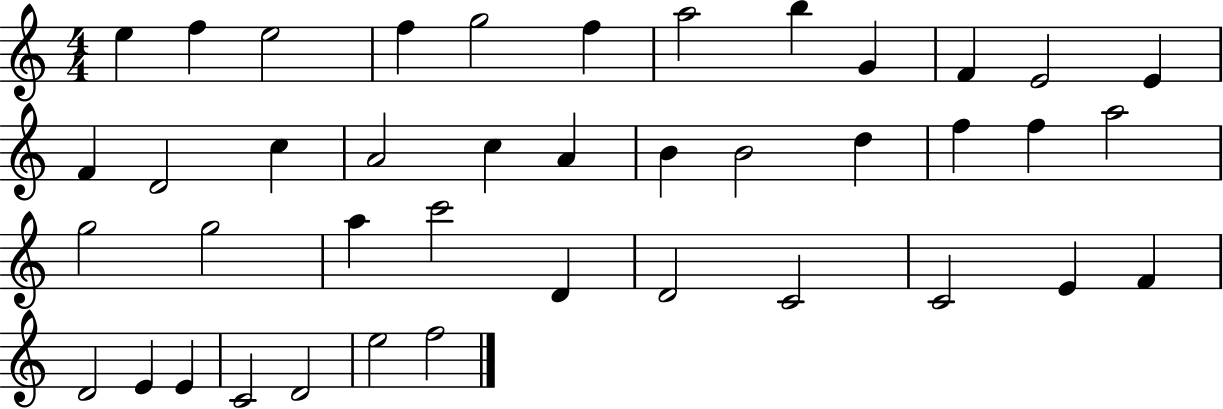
{
  \clef treble
  \numericTimeSignature
  \time 4/4
  \key c \major
  e''4 f''4 e''2 | f''4 g''2 f''4 | a''2 b''4 g'4 | f'4 e'2 e'4 | \break f'4 d'2 c''4 | a'2 c''4 a'4 | b'4 b'2 d''4 | f''4 f''4 a''2 | \break g''2 g''2 | a''4 c'''2 d'4 | d'2 c'2 | c'2 e'4 f'4 | \break d'2 e'4 e'4 | c'2 d'2 | e''2 f''2 | \bar "|."
}